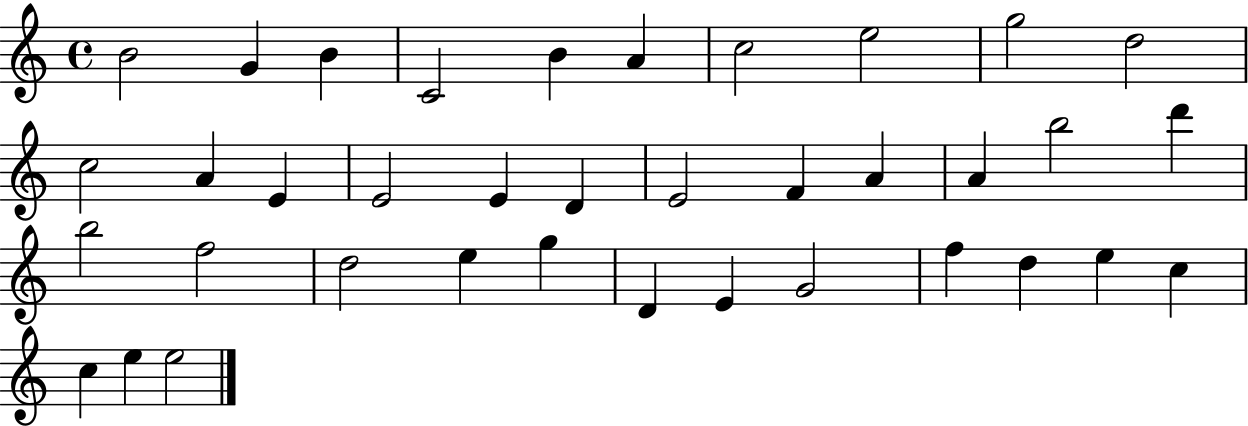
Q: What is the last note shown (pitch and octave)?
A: E5